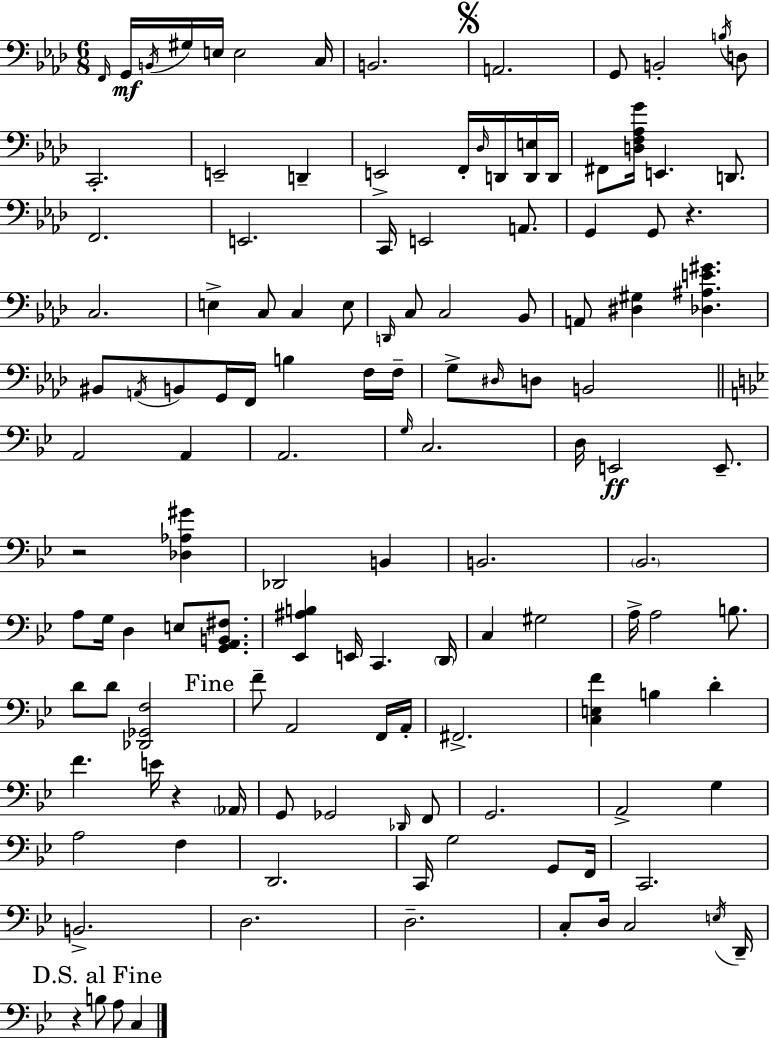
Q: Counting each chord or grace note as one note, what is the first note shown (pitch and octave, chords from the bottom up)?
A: F2